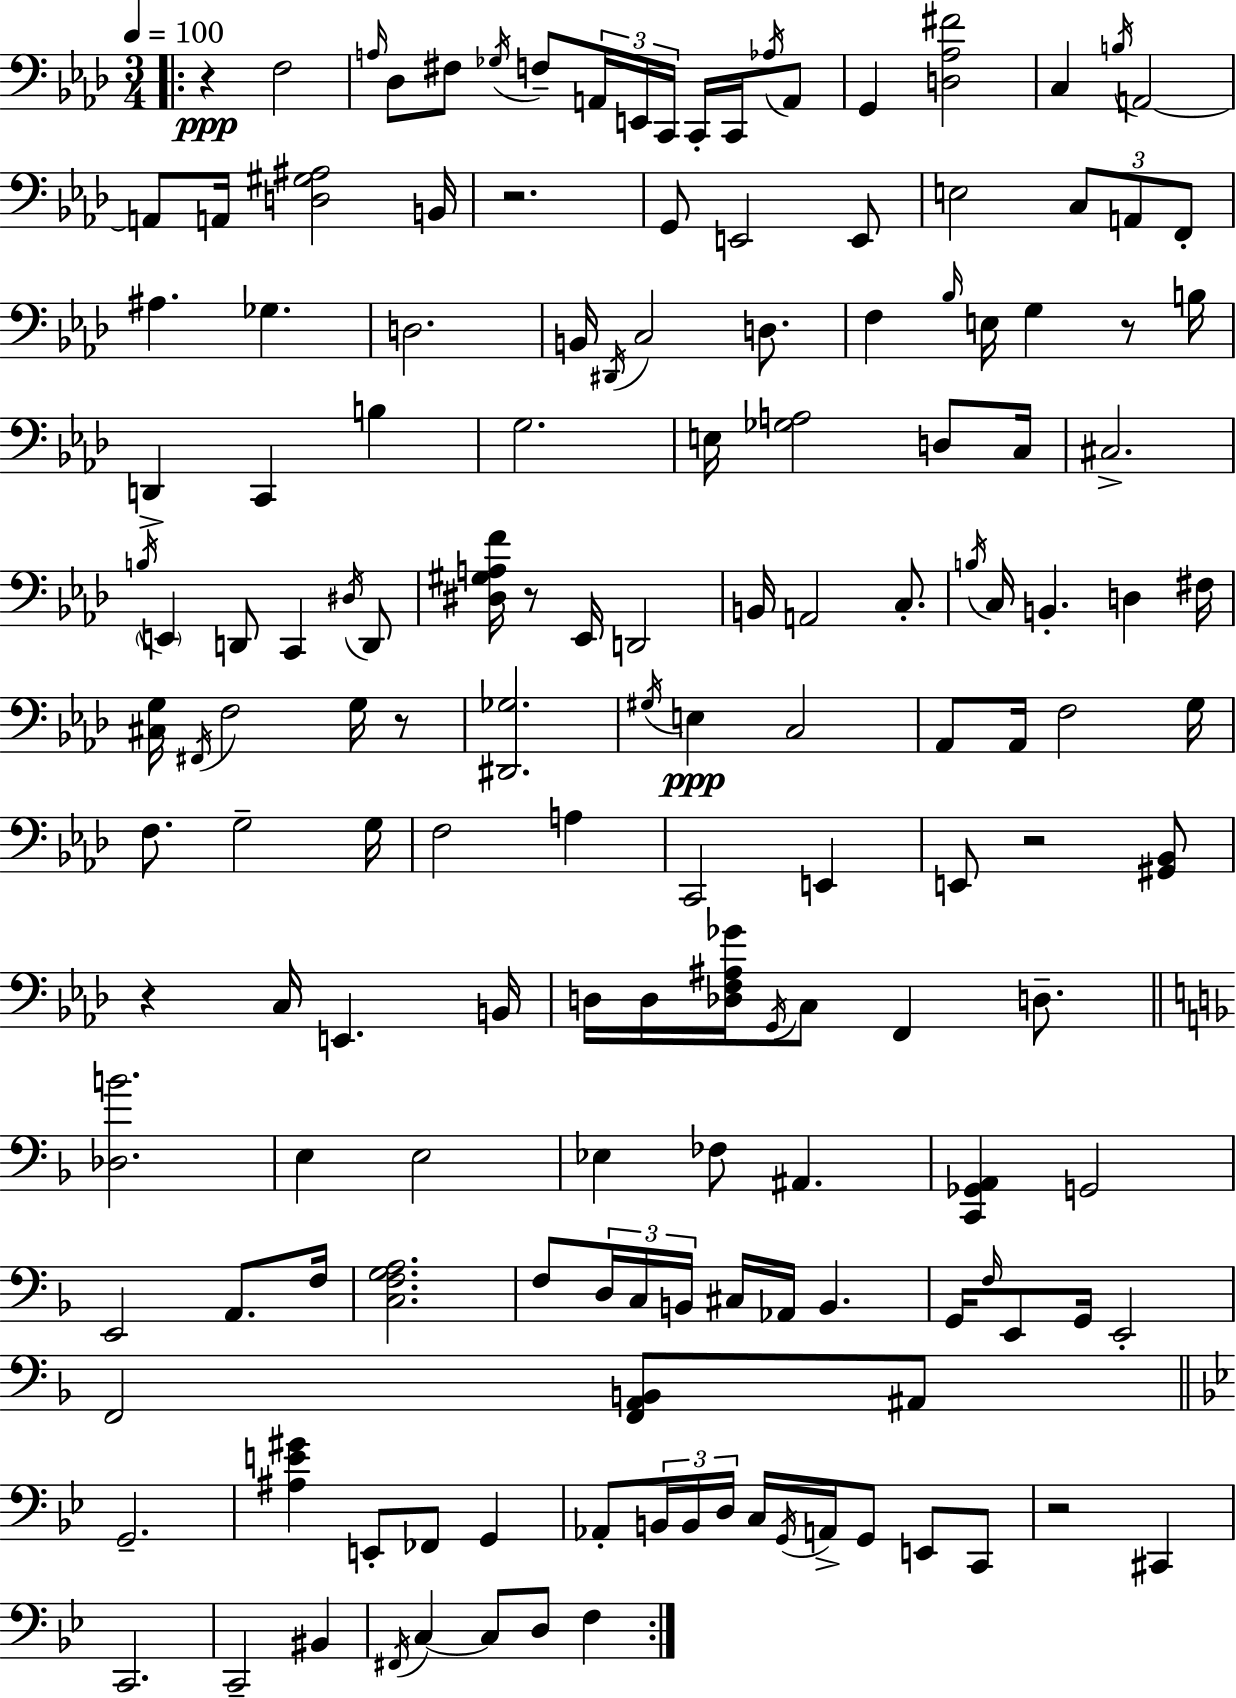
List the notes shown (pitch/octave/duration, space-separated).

R/q F3/h {A3/s} Db3/e F#3/e {Gb3/s} F3/e 3(A2/s E2/s C2/s) C2/s C2/s {Ab3/s} A2/e G2/q [D3,Ab3,F#4]/h C3/q {B3/s} A2/h A2/e A2/s [D3,G#3,A#3]/h B2/s R/h. G2/e E2/h E2/e E3/h 3(C3/e A2/e F2/e) A#3/q. Gb3/q. D3/h. B2/s {D#2/s} C3/h D3/e. F3/q {Bb3/s} E3/s G3/q R/e B3/s D2/q C2/q B3/q G3/h. E3/s [Gb3,A3]/h D3/e C3/s C#3/h. {B3/s} E2/q D2/e C2/q {D#3/s} D2/e [D#3,G#3,A3,F4]/s R/e Eb2/s D2/h B2/s A2/h C3/e. {B3/s} C3/s B2/q. D3/q F#3/s [C#3,G3]/s {F#2/s} F3/h G3/s R/e [D#2,Gb3]/h. {G#3/s} E3/q C3/h Ab2/e Ab2/s F3/h G3/s F3/e. G3/h G3/s F3/h A3/q C2/h E2/q E2/e R/h [G#2,Bb2]/e R/q C3/s E2/q. B2/s D3/s D3/s [Db3,F3,A#3,Gb4]/s {G2/s} C3/e F2/q D3/e. [Db3,B4]/h. E3/q E3/h Eb3/q Fb3/e A#2/q. [C2,Gb2,A2]/q G2/h E2/h A2/e. F3/s [C3,F3,G3,A3]/h. F3/e 3(D3/s C3/s B2/s) C#3/s Ab2/s B2/q. G2/s {F3/s} E2/e G2/s E2/h F2/h [F2,A2,B2]/e A#2/e G2/h. [A#3,E4,G#4]/q E2/e Fb2/e G2/q Ab2/e 3(B2/s B2/s D3/s) C3/s {G2/s} A2/s G2/e E2/e C2/e R/h C#2/q C2/h. C2/h B#2/q {F#2/s} C3/q C3/e D3/e F3/q